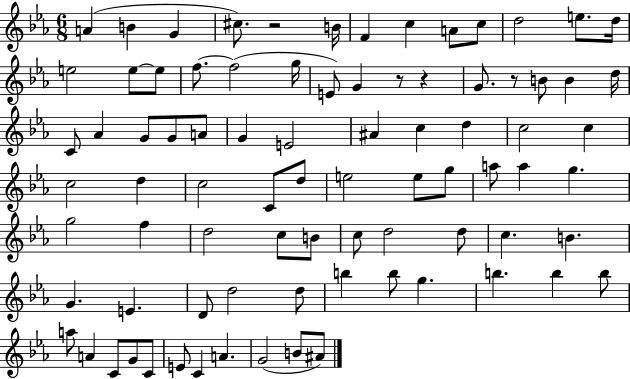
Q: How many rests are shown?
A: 4